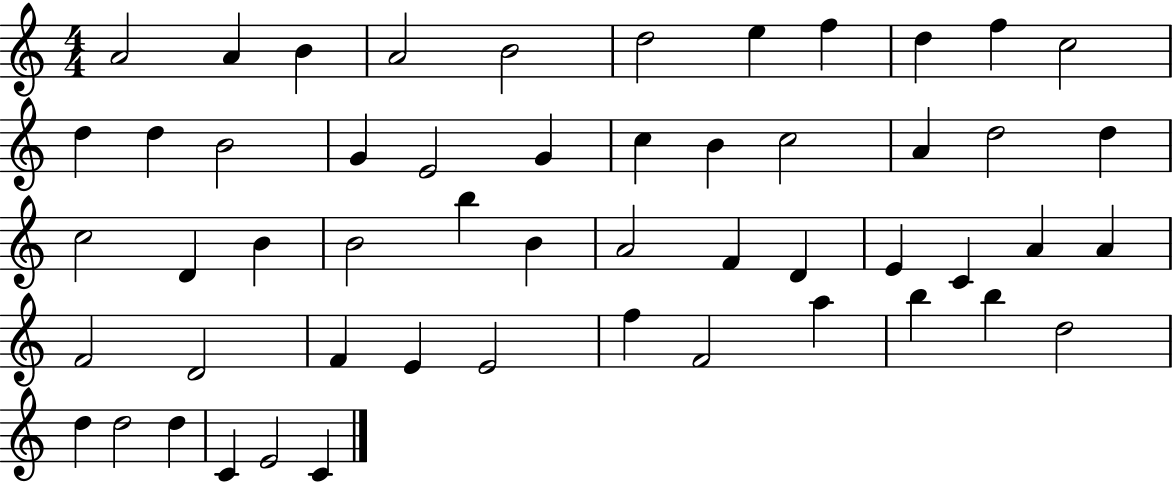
X:1
T:
M:4/4
L:1/8
K:C
A4 A2 B2 | A4 B4 | d4 e2 f2 | d2 f2 c4 |
d2 d2 B4 | G2 E4 G2 | c2 B2 c4 | A2 d4 d2 |
c4 D2 B2 | B4 b2 B2 | A4 F2 D2 | E2 C2 A2 A2 |
F4 D4 | F2 E2 E4 | f2 F4 a2 | b2 b2 d4 |
d2 d4 d2 | C2 E4 C2 |]